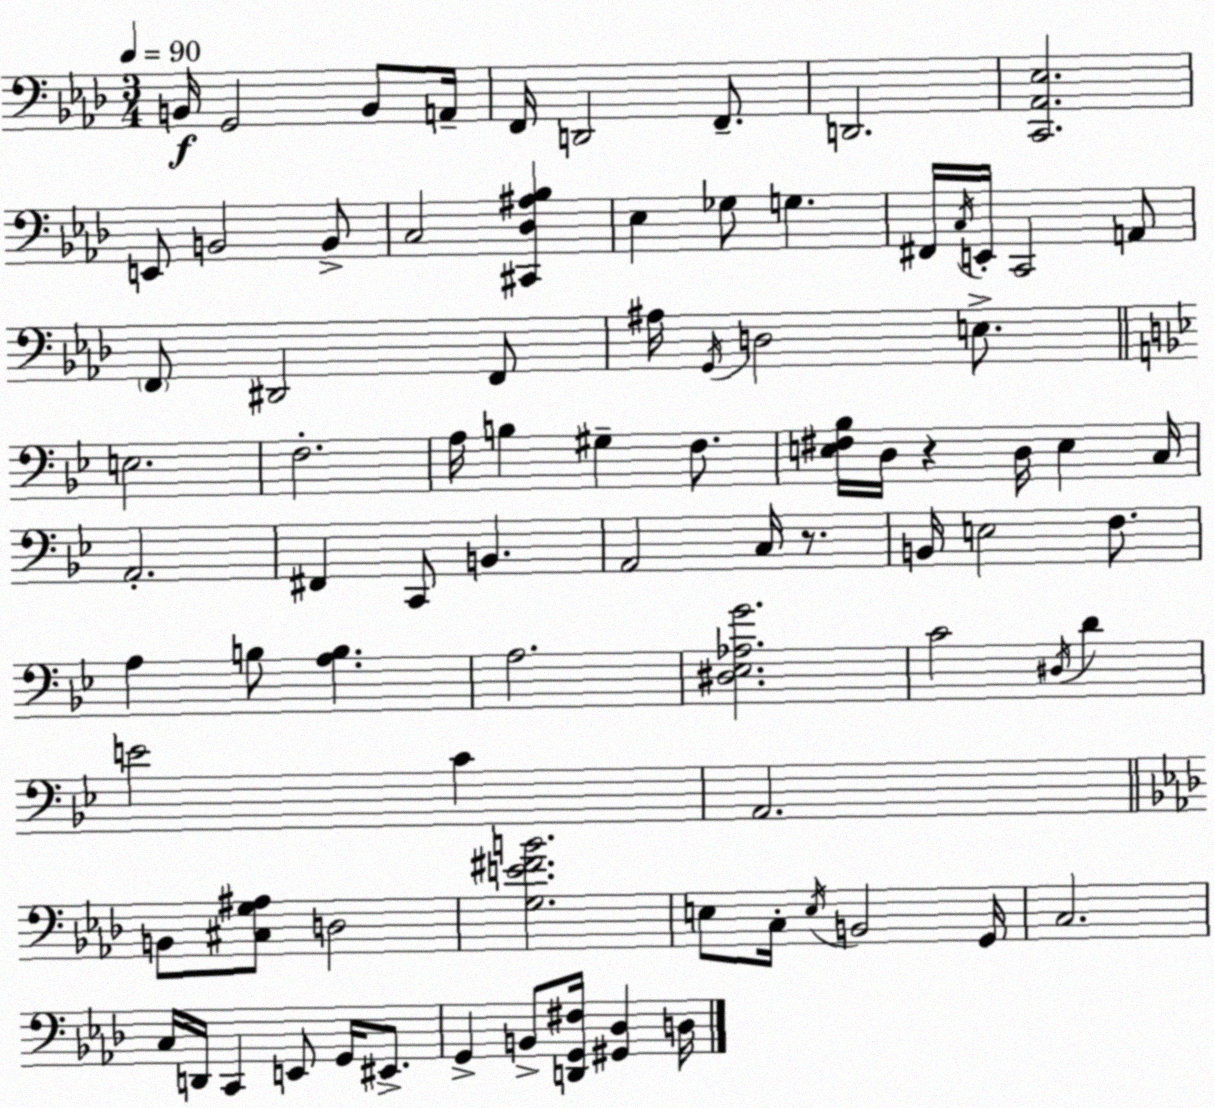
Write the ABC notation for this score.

X:1
T:
M:3/4
L:1/8
Q:1/4=90
K:Fm clef=bass
!f!=B,,/2 G,,4 =B,, !tenuto!=A,,/2 | F,,/2 =D,,4 !tenuto!F,,3/2 | =D,,6 | [C,,A,,E,]6 |
=E,, =B,,4 !accent!=B,, | C,4 [^C,,D,^A,B,]2 | E,2 _G, =G,3 | ^F,,/2 {/C,/2} .=E,,/2 C,,4 =A,, |
F,, ^D,,4 F,, | ^A,/2 {/G,,/2} =D,4 !accent!=E,3/2 ||
K:Gm clef=bass
=E,6 | .F,6 | A,/2 =B,2 !tenuto!^G,2 F,3/2 | [=E,^F,B,]/2 D,/2 z2 D,/2 =E,2 C,/2 |
.A,,6 | ^F,,2 C,, =B,,3 | A,,4 C,/2 z3/2 | =B,,/2 =E,4 F,3/2 |
A,2 =B, [A,=B,]3 | A,6 | [^D,E,_A,G]6 | C4 {/^D,/2} =D2 |
=E4 C2 | A,,6 ||
K:Ab clef=bass
=B,, [^C,G,^A,] =D,4 | [G,=E^F=B]6 | =E, .C,/2 {/=E,/2} =B,,4 G,,/2 | C,6 |
C,/2 =D,,/2 C,,2 =E,, G,,/2 !accent!^E,,3/2 | !accent!G,,2 !accent!=B,, [=D,,G,,^F,]/2 [^G,,_D,]2 =D,/2 |]